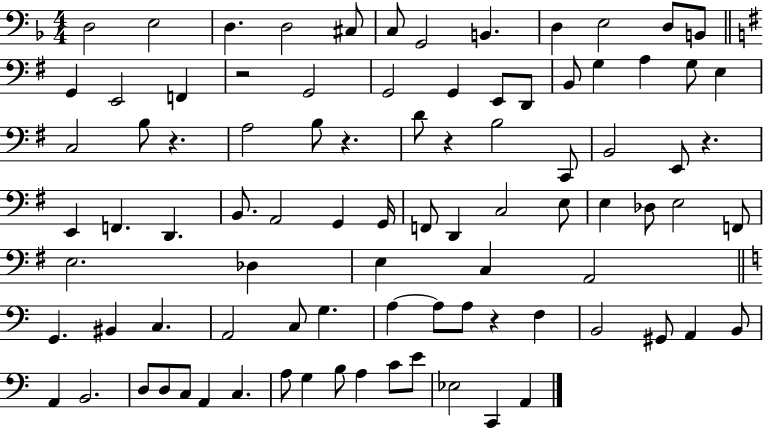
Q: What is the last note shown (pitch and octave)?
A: A2